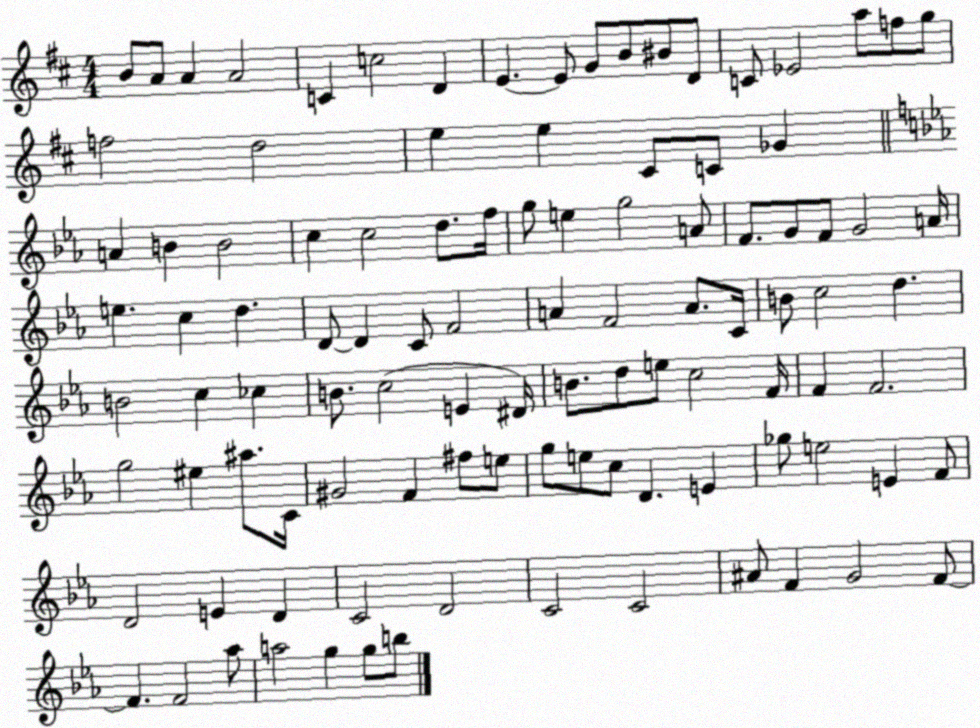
X:1
T:
M:4/4
L:1/8
K:D
B A A2 A4 | =C2 =c4 D2 | E3- E G B ^B D | =C _E4 a =f g |
=f4 d4 | e2 e2 C =C _G2 ||
K:Eb
=A2 =B2 =B4 | c2 c4 d3/2 f/2 | g =e2 g4 =A | F3/2 G F G4 =A/2 |
=e3 c2 d3 | D- D2 C F4 | =A2 F4 =A3/2 C/2 | =B c4 d3 |
=B4 c2 _c2 | =B3/2 (c4 =E2 ^D/2) | =B3/2 d =e c4 F/2 | F2 F6 |
g4 ^e2 ^a3/2 C/2 | ^G4 F2 ^f =e | g =e c D3 =E2 | _g =e4 =E2 F |
D4 =E2 D2 | C4 D4 | C4 C4 | ^A F2 G4 F- |
F3 F4 a | =a4 g2 g =b |]